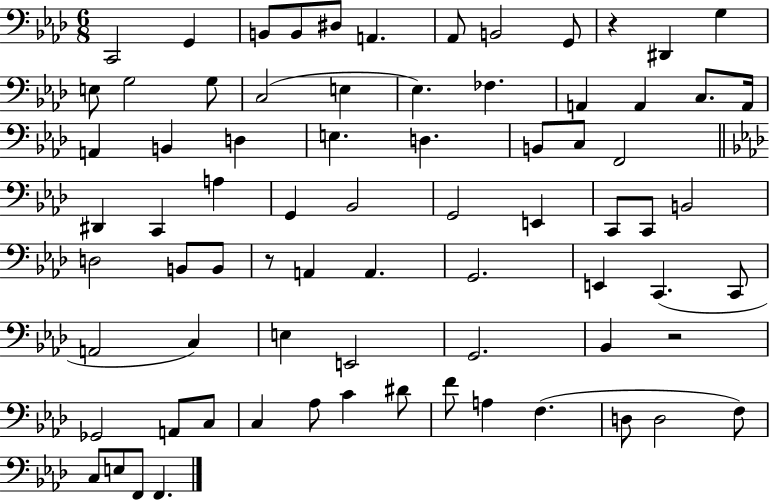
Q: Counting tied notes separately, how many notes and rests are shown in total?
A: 75